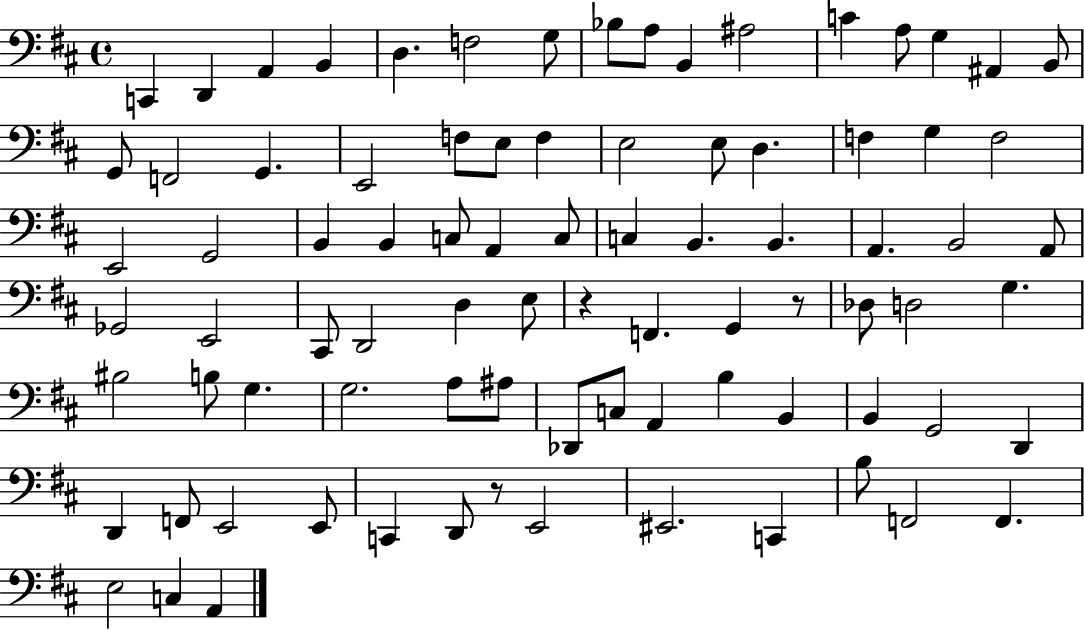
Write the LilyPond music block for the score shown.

{
  \clef bass
  \time 4/4
  \defaultTimeSignature
  \key d \major
  c,4 d,4 a,4 b,4 | d4. f2 g8 | bes8 a8 b,4 ais2 | c'4 a8 g4 ais,4 b,8 | \break g,8 f,2 g,4. | e,2 f8 e8 f4 | e2 e8 d4. | f4 g4 f2 | \break e,2 g,2 | b,4 b,4 c8 a,4 c8 | c4 b,4. b,4. | a,4. b,2 a,8 | \break ges,2 e,2 | cis,8 d,2 d4 e8 | r4 f,4. g,4 r8 | des8 d2 g4. | \break bis2 b8 g4. | g2. a8 ais8 | des,8 c8 a,4 b4 b,4 | b,4 g,2 d,4 | \break d,4 f,8 e,2 e,8 | c,4 d,8 r8 e,2 | eis,2. c,4 | b8 f,2 f,4. | \break e2 c4 a,4 | \bar "|."
}